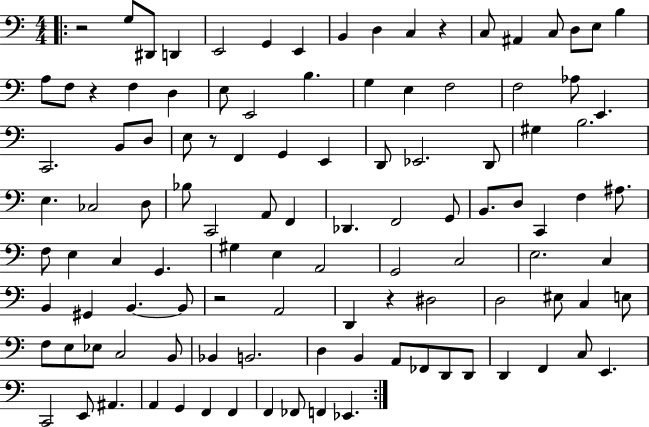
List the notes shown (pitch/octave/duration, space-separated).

R/h G3/e D#2/e D2/q E2/h G2/q E2/q B2/q D3/q C3/q R/q C3/e A#2/q C3/e D3/e E3/e B3/q A3/e F3/e R/q F3/q D3/q E3/e E2/h B3/q. G3/q E3/q F3/h F3/h Ab3/e E2/q. C2/h. B2/e D3/e E3/e R/e F2/q G2/q E2/q D2/e Eb2/h. D2/e G#3/q B3/h. E3/q. Cb3/h D3/e Bb3/e C2/h A2/e F2/q Db2/q. F2/h G2/e B2/e. D3/e C2/q F3/q A#3/e. F3/e E3/q C3/q G2/q. G#3/q E3/q A2/h G2/h C3/h E3/h. C3/q B2/q G#2/q B2/q. B2/e R/h A2/h D2/q R/q D#3/h D3/h E#3/e C3/q E3/e F3/e E3/e Eb3/e C3/h B2/e Bb2/q B2/h. D3/q B2/q A2/e Fb2/e D2/e D2/e D2/q F2/q C3/e E2/q. C2/h E2/e A#2/q. A2/q G2/q F2/q F2/q F2/q Fb2/e F2/q Eb2/q.